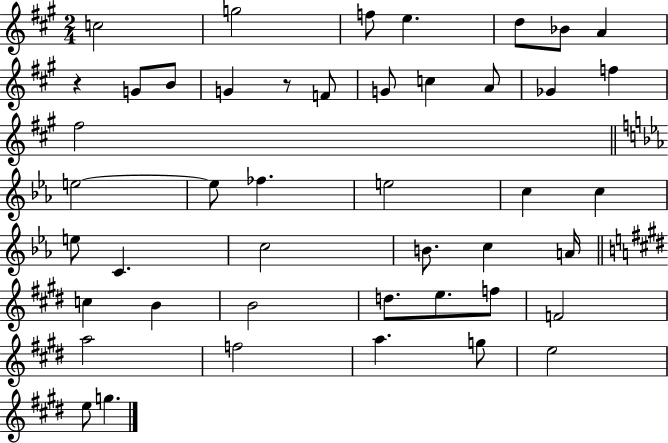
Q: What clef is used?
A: treble